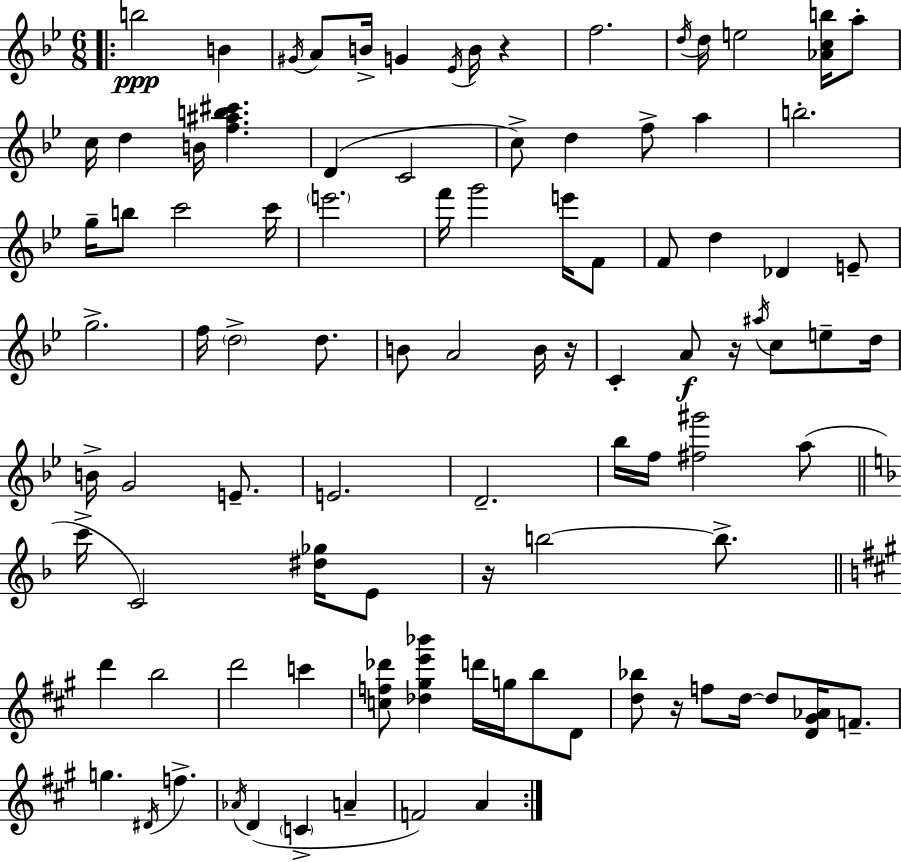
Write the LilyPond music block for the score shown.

{
  \clef treble
  \numericTimeSignature
  \time 6/8
  \key g \minor
  \repeat volta 2 { \bar ".|:" b''2\ppp b'4 | \acciaccatura { gis'16 } a'8 b'16-> g'4 \acciaccatura { ees'16 } b'16 r4 | f''2. | \acciaccatura { d''16 } d''16 e''2 <aes' c'' b''>16 a''8-. | \break c''16 d''4 b'16 <f'' ais'' b'' cis'''>4. | d'4( c'2 | c''8->) d''4 f''8-> a''4 | b''2.-. | \break g''16-- b''8 c'''2 c'''16 | \parenthesize e'''2. | f'''16 g'''2 e'''16 f'8 | f'8 d''4 des'4 e'8-- | \break g''2.-> | f''16 \parenthesize d''2-> d''8. | b'8 a'2 b'16 r16 | c'4-. a'8\f r16 \acciaccatura { ais''16 } c''8 e''8-- d''16 | \break b'16-> g'2 e'8.-- | e'2. | d'2.-- | bes''16 f''16 <fis'' gis'''>2 a''8( | \break \bar "||" \break \key f \major c'''16-> c'2) <dis'' ges''>16 e'8 | r16 b''2~ b''8.-> | \bar "||" \break \key a \major d'''4 b''2 | d'''2 c'''4 | <c'' f'' des'''>8 <des'' gis'' e''' bes'''>4 d'''16 g''16 b''8 d'8 | <d'' bes''>8 r16 f''8 d''16~ d''8 <d' gis' aes'>16 f'8.-- | \break g''4. \acciaccatura { dis'16 } f''4.-> | \acciaccatura { aes'16 } d'4( \parenthesize c'4-> a'4-- | f'2) a'4 | }
}